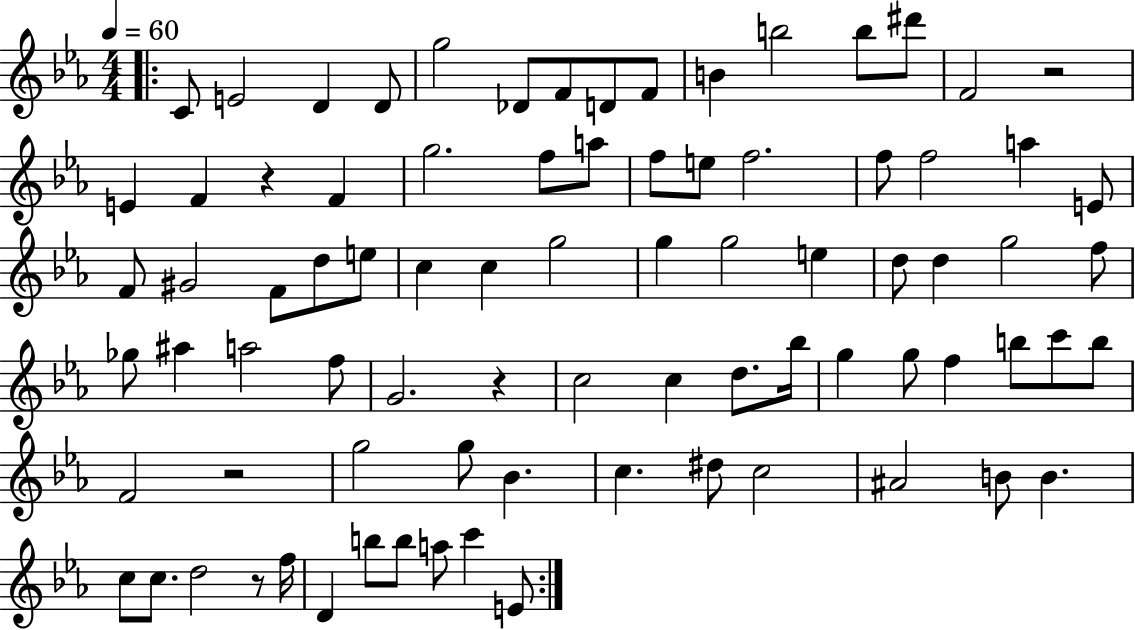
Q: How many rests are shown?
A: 5